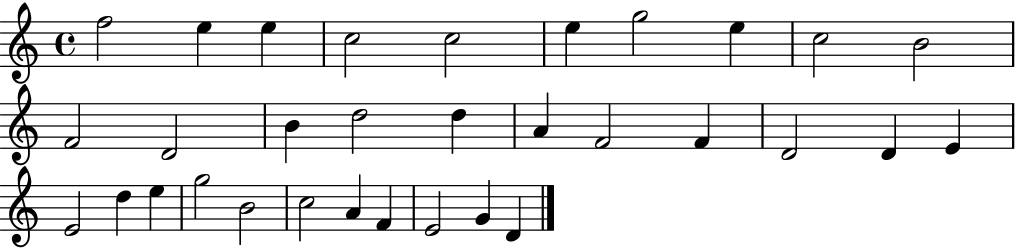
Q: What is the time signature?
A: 4/4